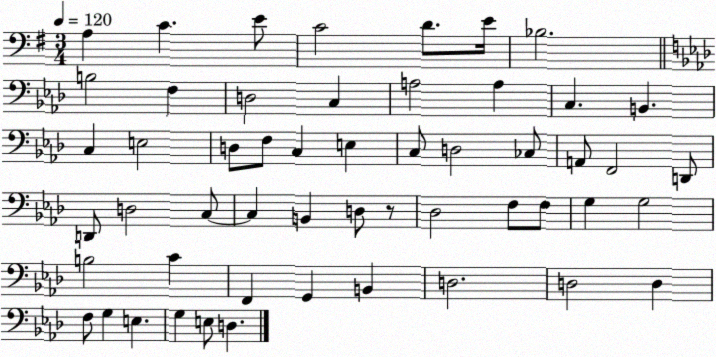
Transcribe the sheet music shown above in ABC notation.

X:1
T:
M:3/4
L:1/8
Q:1/4=120
K:G clef=bass
A,2 C3 E | C4 D3/2 E/2 | _B,6 ||
K:Ab clef=bass
=B,4 F,2 | =D,4 C,2 | =A,4 =A,2 | C,3 =B,,3 |
C,2 =E,4 | =D, F, C,2 =E,2 | C, =D,4 _C, | =A,, F,,4 =D,, |
=D,, =D,4 C,- | C,2 =B,,2 =D, z | D,4 F, F, | G,2 G,4 |
=B,4 C2 | F,,2 G,,2 =B,,2 | =D,6 | =D,4 =D,2 |
F, G,2 =E,3 | G,2 =E, =D,3 |]